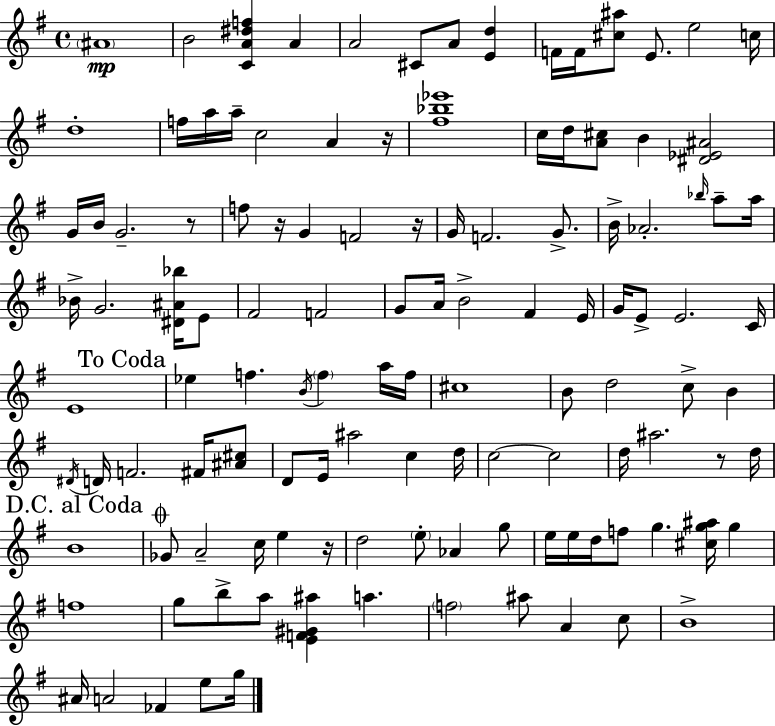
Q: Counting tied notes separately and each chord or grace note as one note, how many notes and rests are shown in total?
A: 120